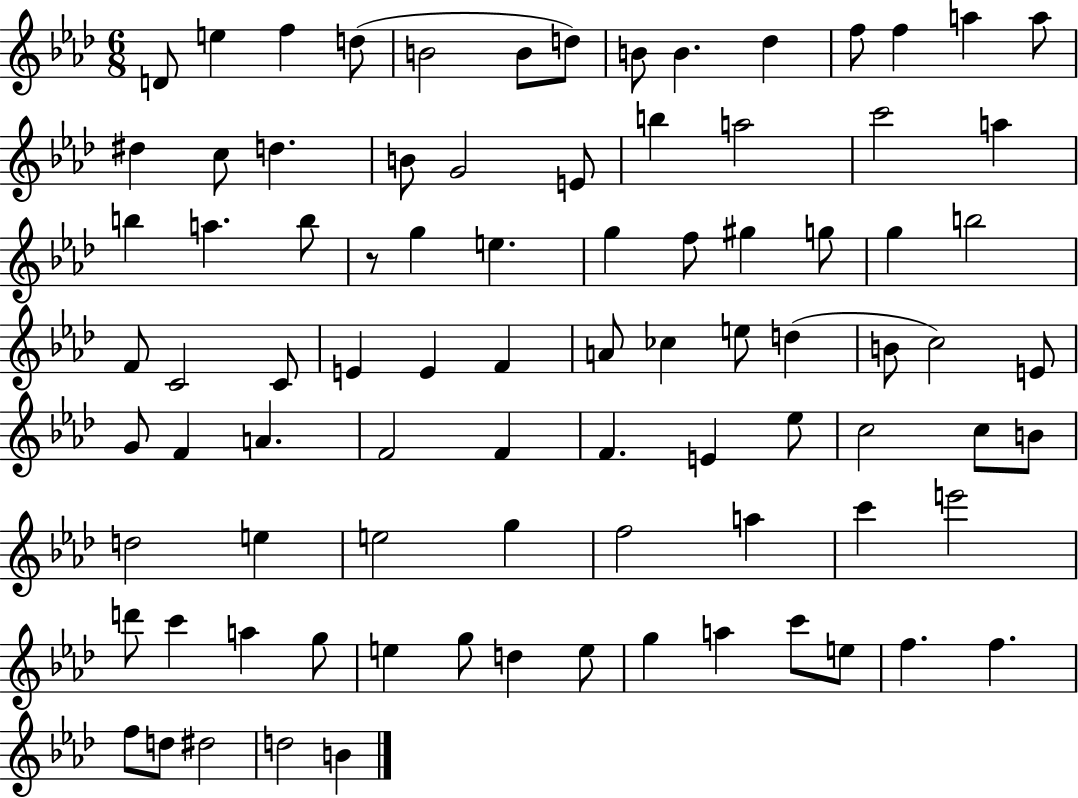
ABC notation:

X:1
T:
M:6/8
L:1/8
K:Ab
=D =e2 f2 (=d | =B4 =B =d) | =B =B3 d2 | f f2 =a2 =a |
^d2 c =d3 | =B G4 =E | =b2 =a4 | c'4 =a2 |
=b2 =a3 =b | z g2 =e3 | g2 f ^g2 =g | g2 =b4 |
F C4 C | =E2 =E2 F2 | =A _c2 =e (=d2 | =B c4) =E |
G F2 =A3 | F4 F2 | F3 =E2 _e | c4 c =B |
=d4 =e2 | =e4 g2 | f4 =a2 | c'2 =e'4 |
=d' c'2 =a2 g | =e2 g =d2 =e | g2 =a2 c' =e | f3 f3 |
f =d ^d4 | =d4 =B2 |]